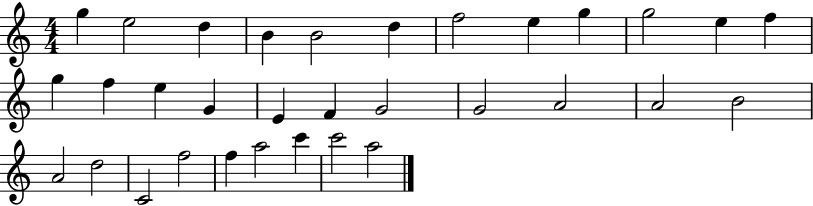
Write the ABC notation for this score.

X:1
T:
M:4/4
L:1/8
K:C
g2 e4 d2 | B2 B4 d2 | f4 e2 g2 | g4 e2 f2 |
g2 f2 e2 G2 | E2 F2 G4 | G4 A4 | A4 B4 |
A4 d4 | C4 f4 | f2 a4 c'2 | c'4 a4 |]